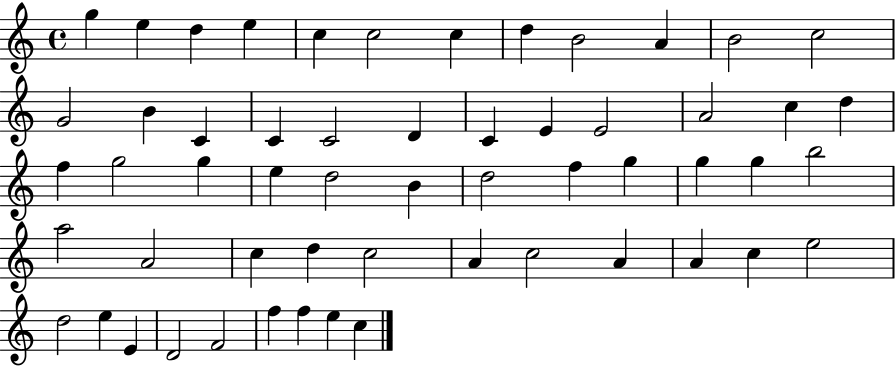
{
  \clef treble
  \time 4/4
  \defaultTimeSignature
  \key c \major
  g''4 e''4 d''4 e''4 | c''4 c''2 c''4 | d''4 b'2 a'4 | b'2 c''2 | \break g'2 b'4 c'4 | c'4 c'2 d'4 | c'4 e'4 e'2 | a'2 c''4 d''4 | \break f''4 g''2 g''4 | e''4 d''2 b'4 | d''2 f''4 g''4 | g''4 g''4 b''2 | \break a''2 a'2 | c''4 d''4 c''2 | a'4 c''2 a'4 | a'4 c''4 e''2 | \break d''2 e''4 e'4 | d'2 f'2 | f''4 f''4 e''4 c''4 | \bar "|."
}